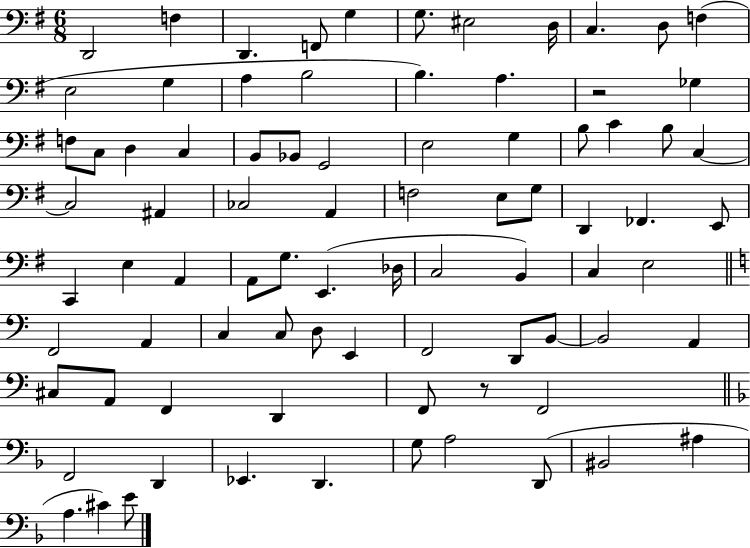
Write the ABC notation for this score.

X:1
T:
M:6/8
L:1/8
K:G clef=bass
D,,4 =F,2 | D,,3 =F,, G,2 | G,3/2 ^E,4 D,/2 | C,3 D, (=F,2 |
E,4 G,2 | A,2 B,4 | B,3) A,3 | z4 _G,2 |
=F, C, D,2 C,2 | B,, _B,, G,,4 | E,4 G,2 | B, C2 B, C,2- |
C,4 ^A,,2 | _C,4 A,,2 | =F,4 E, G, | D,,2 _F,,3 E,, |
C,,2 E,2 A,,2 | A,, G,3/2 (E,,3 _D,/2 | C,4 B,,2) | C,2 E,4 ||
K:C clef=bass
F,,4 A,,2 | C,2 C, D, E,,2 | F,,4 D,, B,,- | B,,4 A,,2 |
^C, A,, F,,2 D,,2 | F,, z F,,4 ||
K:F clef=bass
F,,4 D,,2 | _E,,3 D,,3 | G, A,4 (D,, | ^B,,4 ^A,2 |
A,3 ^C2) E |]